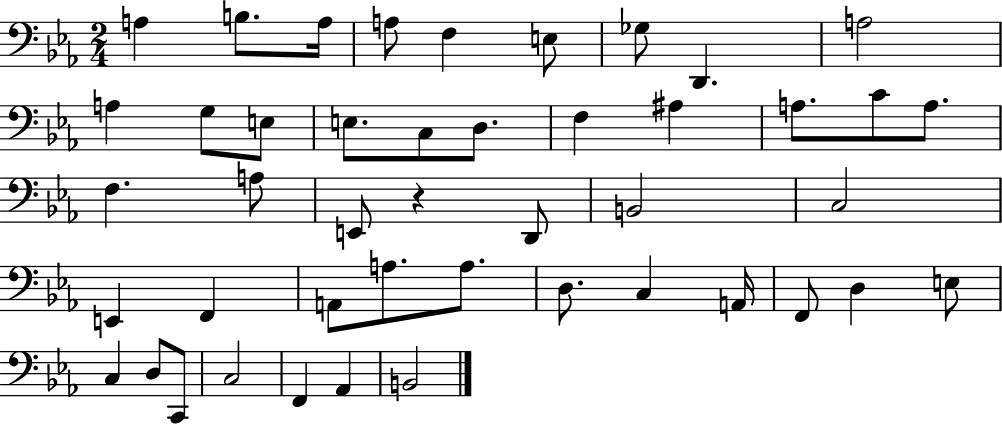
X:1
T:
M:2/4
L:1/8
K:Eb clef=bass
=A,2 =B,3/2 =A,/2 | =A, F,2 =E, | _G, D,,3 | =A,4 |
=A,2 G, =E, | =E,3/2 C, D,3/2 | F,2 ^A,2 | =A,3/2 C =A,3/2 |
F,3 =A, | =E,, z2 D,, | =B,,4 | C,4 |
=E,,2 F,,2 | =A,, =A,3/2 =A,3/2 | D,3/2 C,2 =A,,/2 | F,, D,2 =E, |
C,2 D, C,, | C,4 | F,,2 A,,2 | =B,,4 |]